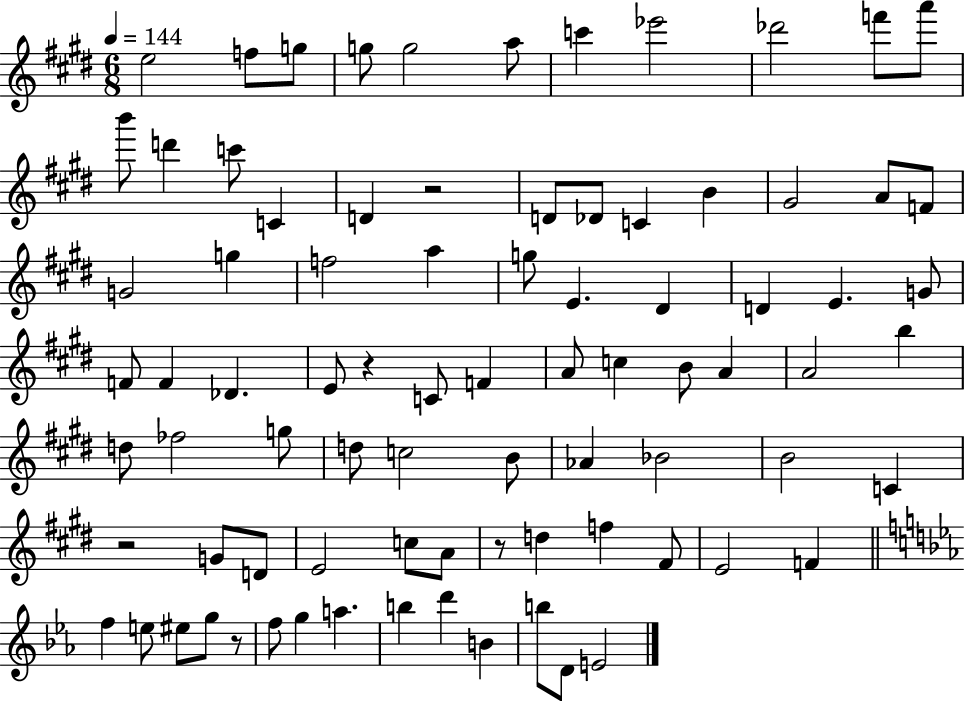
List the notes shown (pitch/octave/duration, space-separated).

E5/h F5/e G5/e G5/e G5/h A5/e C6/q Eb6/h Db6/h F6/e A6/e B6/e D6/q C6/e C4/q D4/q R/h D4/e Db4/e C4/q B4/q G#4/h A4/e F4/e G4/h G5/q F5/h A5/q G5/e E4/q. D#4/q D4/q E4/q. G4/e F4/e F4/q Db4/q. E4/e R/q C4/e F4/q A4/e C5/q B4/e A4/q A4/h B5/q D5/e Fb5/h G5/e D5/e C5/h B4/e Ab4/q Bb4/h B4/h C4/q R/h G4/e D4/e E4/h C5/e A4/e R/e D5/q F5/q F#4/e E4/h F4/q F5/q E5/e E#5/e G5/e R/e F5/e G5/q A5/q. B5/q D6/q B4/q B5/e D4/e E4/h